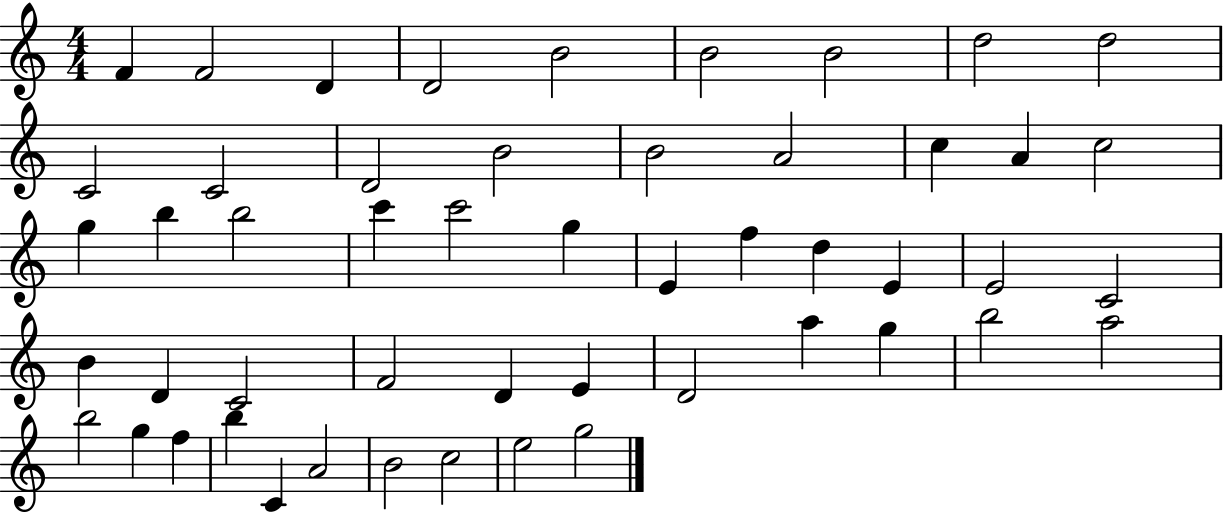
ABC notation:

X:1
T:
M:4/4
L:1/8
K:C
F2 F4 D2 | D4 B4 | B4 B4 | d4 d4 |
C4 C4 | D4 B4 | B4 A4 | c2 A2 c4 |
g2 b2 b4 | c'2 c'4 g2 | E2 f2 d2 E2 | E4 C4 |
B2 D2 C4 | F4 D2 E2 | D4 a2 g2 | b4 a4 |
b4 g2 f2 | b2 C2 A4 | B4 c4 | e4 g4 |]